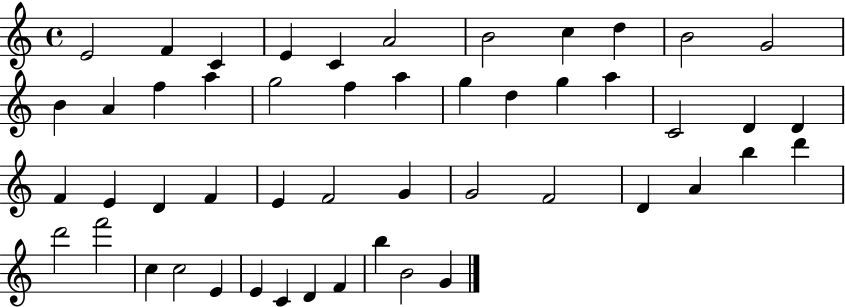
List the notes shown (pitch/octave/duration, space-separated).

E4/h F4/q C4/q E4/q C4/q A4/h B4/h C5/q D5/q B4/h G4/h B4/q A4/q F5/q A5/q G5/h F5/q A5/q G5/q D5/q G5/q A5/q C4/h D4/q D4/q F4/q E4/q D4/q F4/q E4/q F4/h G4/q G4/h F4/h D4/q A4/q B5/q D6/q D6/h F6/h C5/q C5/h E4/q E4/q C4/q D4/q F4/q B5/q B4/h G4/q